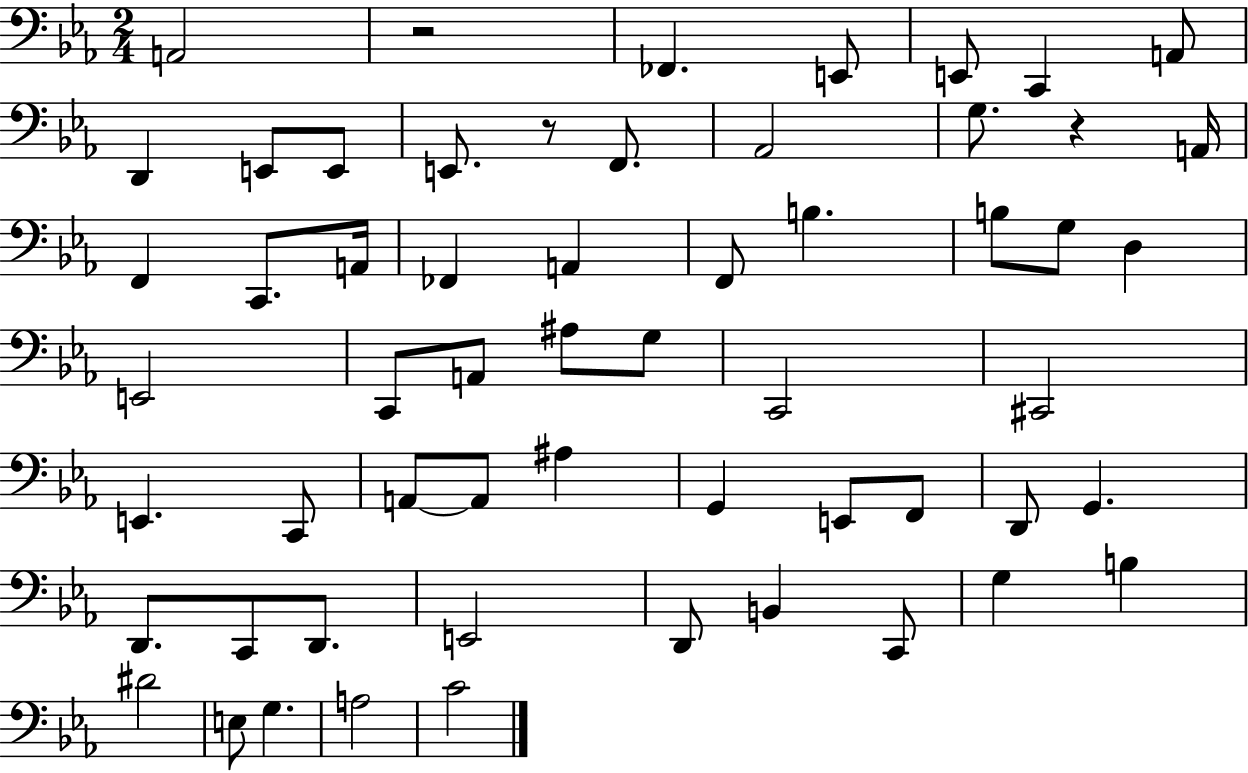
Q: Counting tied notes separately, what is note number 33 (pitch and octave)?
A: C2